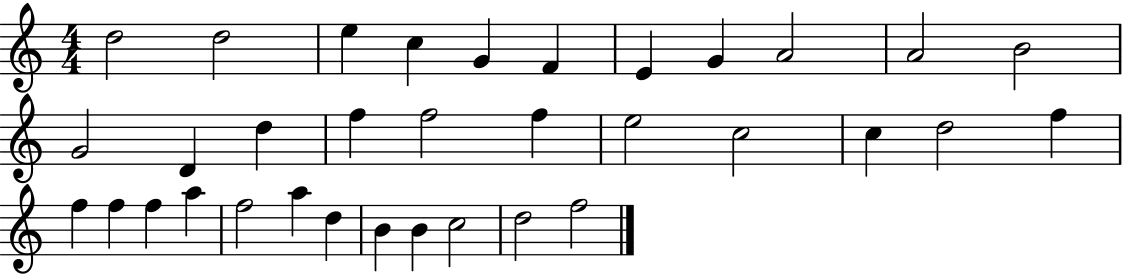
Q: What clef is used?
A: treble